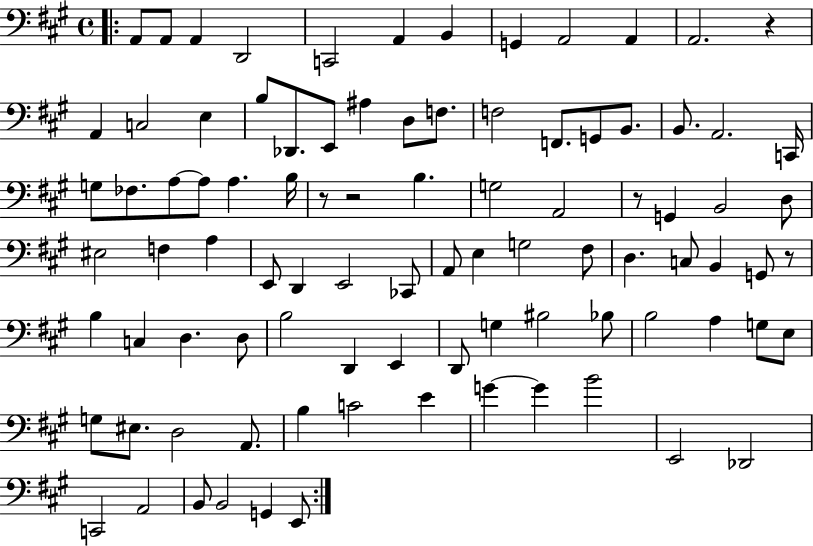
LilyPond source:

{
  \clef bass
  \time 4/4
  \defaultTimeSignature
  \key a \major
  \repeat volta 2 { \bar ".|:" a,8 a,8 a,4 d,2 | c,2 a,4 b,4 | g,4 a,2 a,4 | a,2. r4 | \break a,4 c2 e4 | b8 des,8. e,8 ais4 d8 f8. | f2 f,8. g,8 b,8. | b,8. a,2. c,16 | \break g8 fes8. a8~ a8 a4. b16 | r8 r2 b4. | g2 a,2 | r8 g,4 b,2 d8 | \break eis2 f4 a4 | e,8 d,4 e,2 ces,8 | a,8 e4 g2 fis8 | d4. c8 b,4 g,8 r8 | \break b4 c4 d4. d8 | b2 d,4 e,4 | d,8 g4 bis2 bes8 | b2 a4 g8 e8 | \break g8 eis8. d2 a,8. | b4 c'2 e'4 | g'4~ g'4 b'2 | e,2 des,2 | \break c,2 a,2 | b,8 b,2 g,4 e,8 | }
}